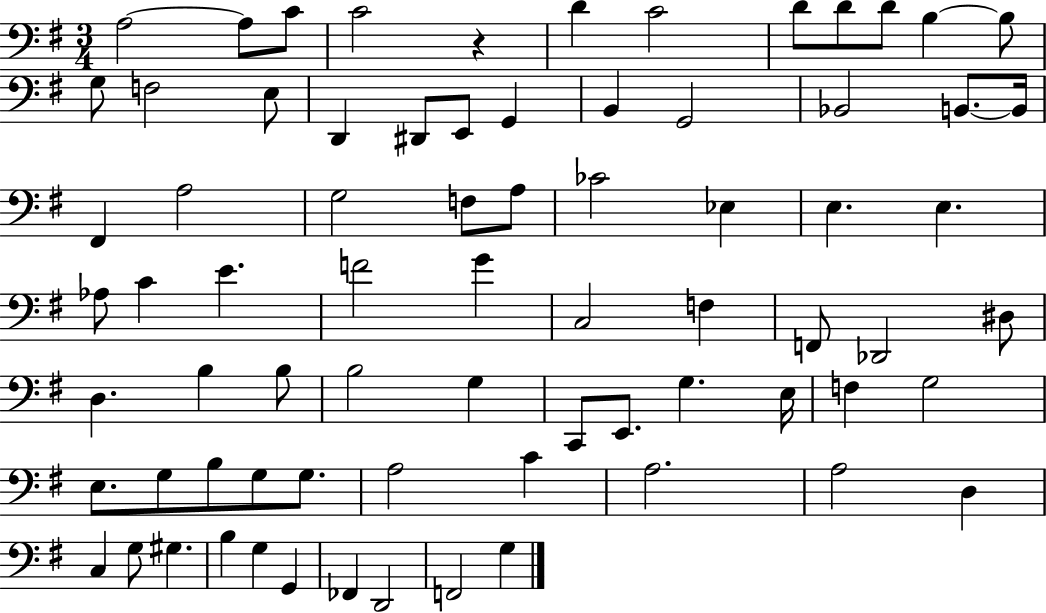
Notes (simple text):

A3/h A3/e C4/e C4/h R/q D4/q C4/h D4/e D4/e D4/e B3/q B3/e G3/e F3/h E3/e D2/q D#2/e E2/e G2/q B2/q G2/h Bb2/h B2/e. B2/s F#2/q A3/h G3/h F3/e A3/e Cb4/h Eb3/q E3/q. E3/q. Ab3/e C4/q E4/q. F4/h G4/q C3/h F3/q F2/e Db2/h D#3/e D3/q. B3/q B3/e B3/h G3/q C2/e E2/e. G3/q. E3/s F3/q G3/h E3/e. G3/e B3/e G3/e G3/e. A3/h C4/q A3/h. A3/h D3/q C3/q G3/e G#3/q. B3/q G3/q G2/q Fb2/q D2/h F2/h G3/q